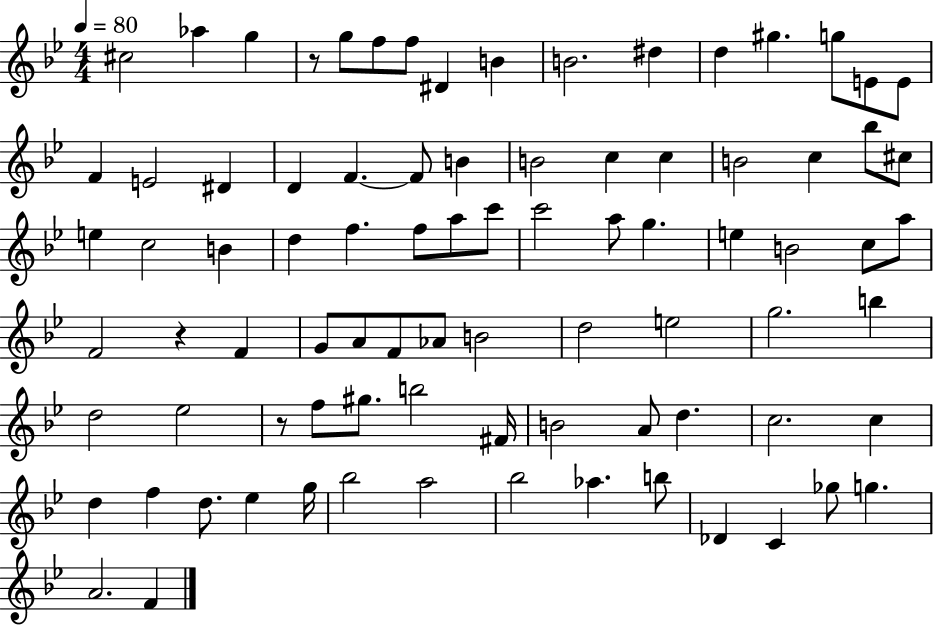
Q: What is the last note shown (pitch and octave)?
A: F4